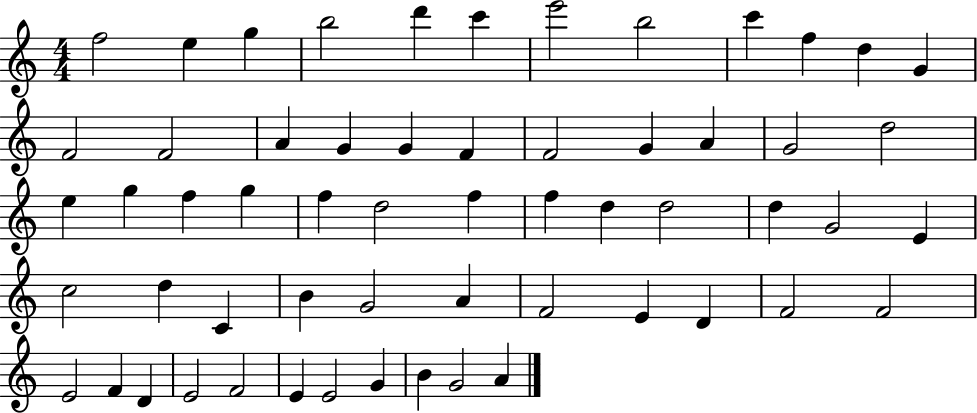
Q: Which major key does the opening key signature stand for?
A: C major